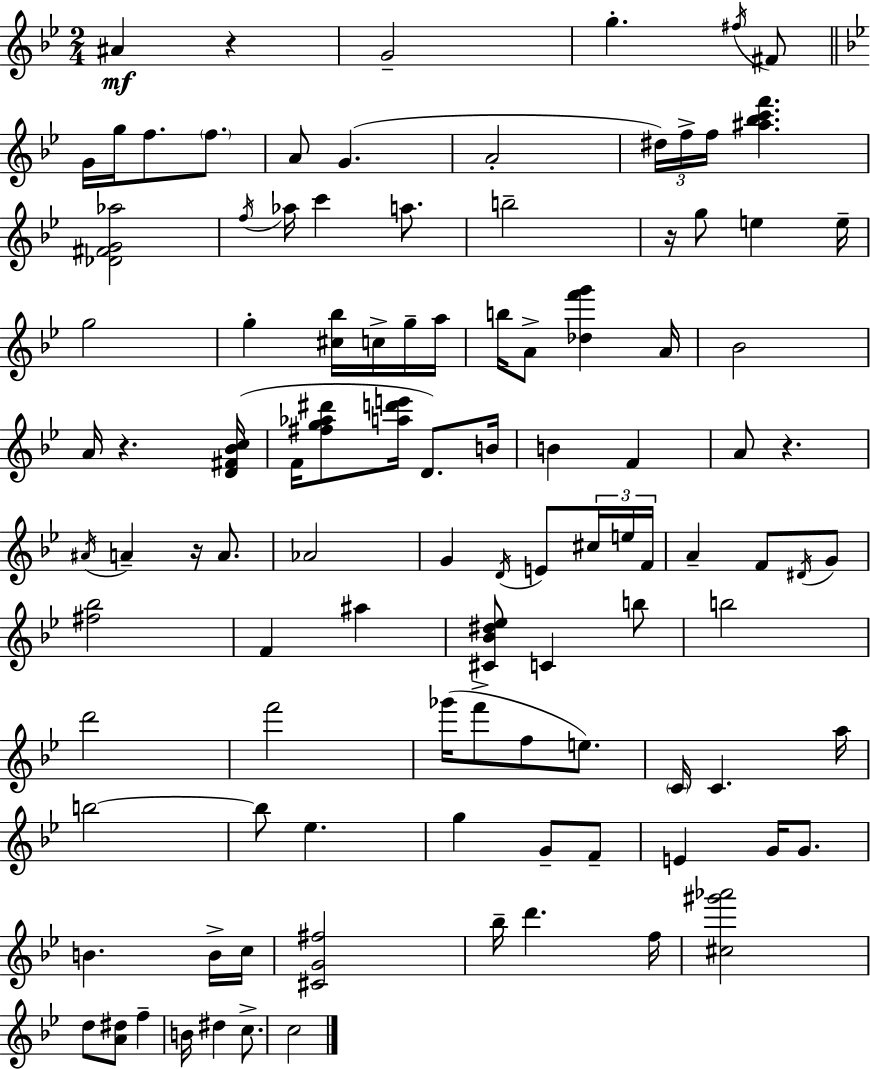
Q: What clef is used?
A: treble